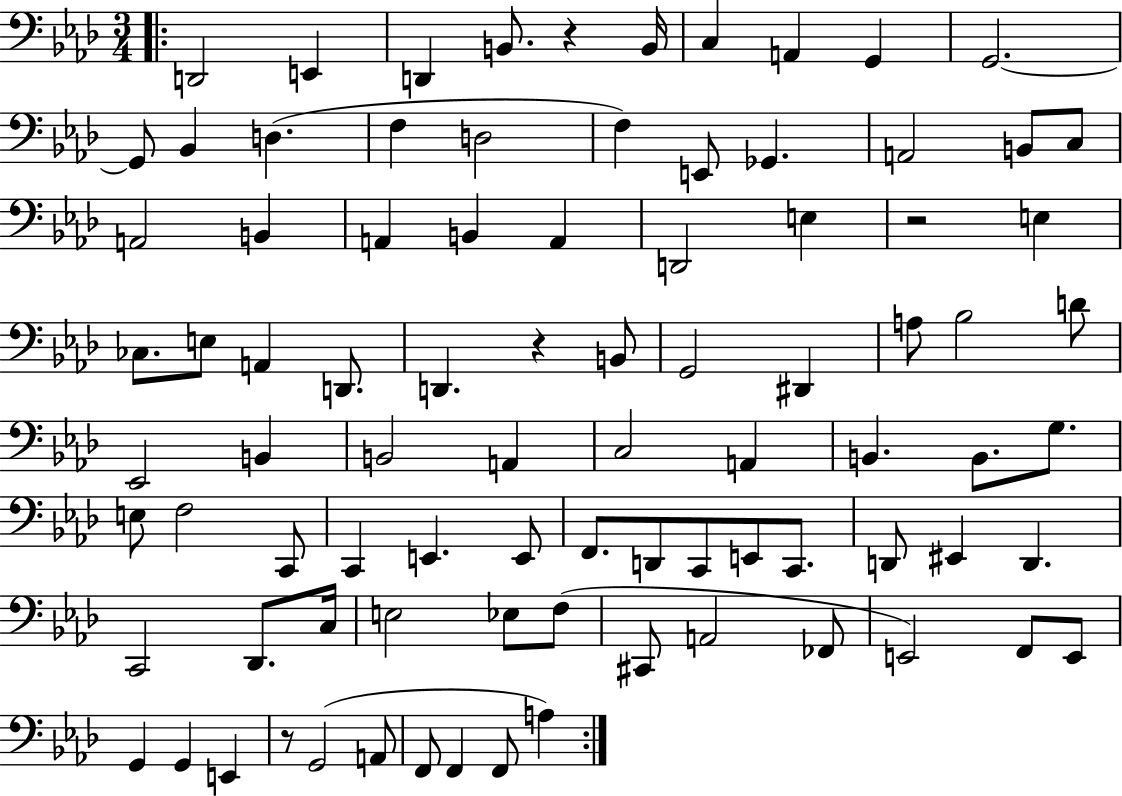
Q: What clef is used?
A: bass